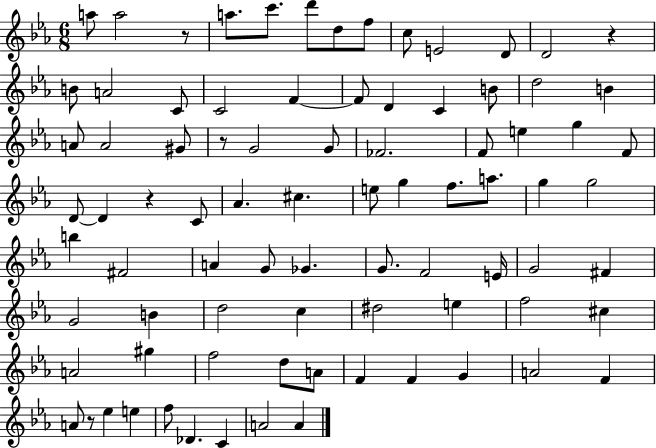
A5/e A5/h R/e A5/e. C6/e. D6/e D5/e F5/e C5/e E4/h D4/e D4/h R/q B4/e A4/h C4/e C4/h F4/q F4/e D4/q C4/q B4/e D5/h B4/q A4/e A4/h G#4/e R/e G4/h G4/e Fb4/h. F4/e E5/q G5/q F4/e D4/e D4/q R/q C4/e Ab4/q. C#5/q. E5/e G5/q F5/e. A5/e. G5/q G5/h B5/q F#4/h A4/q G4/e Gb4/q. G4/e. F4/h E4/s G4/h F#4/q G4/h B4/q D5/h C5/q D#5/h E5/q F5/h C#5/q A4/h G#5/q F5/h D5/e A4/e F4/q F4/q G4/q A4/h F4/q A4/e R/e Eb5/q E5/q F5/e Db4/q. C4/q A4/h A4/q